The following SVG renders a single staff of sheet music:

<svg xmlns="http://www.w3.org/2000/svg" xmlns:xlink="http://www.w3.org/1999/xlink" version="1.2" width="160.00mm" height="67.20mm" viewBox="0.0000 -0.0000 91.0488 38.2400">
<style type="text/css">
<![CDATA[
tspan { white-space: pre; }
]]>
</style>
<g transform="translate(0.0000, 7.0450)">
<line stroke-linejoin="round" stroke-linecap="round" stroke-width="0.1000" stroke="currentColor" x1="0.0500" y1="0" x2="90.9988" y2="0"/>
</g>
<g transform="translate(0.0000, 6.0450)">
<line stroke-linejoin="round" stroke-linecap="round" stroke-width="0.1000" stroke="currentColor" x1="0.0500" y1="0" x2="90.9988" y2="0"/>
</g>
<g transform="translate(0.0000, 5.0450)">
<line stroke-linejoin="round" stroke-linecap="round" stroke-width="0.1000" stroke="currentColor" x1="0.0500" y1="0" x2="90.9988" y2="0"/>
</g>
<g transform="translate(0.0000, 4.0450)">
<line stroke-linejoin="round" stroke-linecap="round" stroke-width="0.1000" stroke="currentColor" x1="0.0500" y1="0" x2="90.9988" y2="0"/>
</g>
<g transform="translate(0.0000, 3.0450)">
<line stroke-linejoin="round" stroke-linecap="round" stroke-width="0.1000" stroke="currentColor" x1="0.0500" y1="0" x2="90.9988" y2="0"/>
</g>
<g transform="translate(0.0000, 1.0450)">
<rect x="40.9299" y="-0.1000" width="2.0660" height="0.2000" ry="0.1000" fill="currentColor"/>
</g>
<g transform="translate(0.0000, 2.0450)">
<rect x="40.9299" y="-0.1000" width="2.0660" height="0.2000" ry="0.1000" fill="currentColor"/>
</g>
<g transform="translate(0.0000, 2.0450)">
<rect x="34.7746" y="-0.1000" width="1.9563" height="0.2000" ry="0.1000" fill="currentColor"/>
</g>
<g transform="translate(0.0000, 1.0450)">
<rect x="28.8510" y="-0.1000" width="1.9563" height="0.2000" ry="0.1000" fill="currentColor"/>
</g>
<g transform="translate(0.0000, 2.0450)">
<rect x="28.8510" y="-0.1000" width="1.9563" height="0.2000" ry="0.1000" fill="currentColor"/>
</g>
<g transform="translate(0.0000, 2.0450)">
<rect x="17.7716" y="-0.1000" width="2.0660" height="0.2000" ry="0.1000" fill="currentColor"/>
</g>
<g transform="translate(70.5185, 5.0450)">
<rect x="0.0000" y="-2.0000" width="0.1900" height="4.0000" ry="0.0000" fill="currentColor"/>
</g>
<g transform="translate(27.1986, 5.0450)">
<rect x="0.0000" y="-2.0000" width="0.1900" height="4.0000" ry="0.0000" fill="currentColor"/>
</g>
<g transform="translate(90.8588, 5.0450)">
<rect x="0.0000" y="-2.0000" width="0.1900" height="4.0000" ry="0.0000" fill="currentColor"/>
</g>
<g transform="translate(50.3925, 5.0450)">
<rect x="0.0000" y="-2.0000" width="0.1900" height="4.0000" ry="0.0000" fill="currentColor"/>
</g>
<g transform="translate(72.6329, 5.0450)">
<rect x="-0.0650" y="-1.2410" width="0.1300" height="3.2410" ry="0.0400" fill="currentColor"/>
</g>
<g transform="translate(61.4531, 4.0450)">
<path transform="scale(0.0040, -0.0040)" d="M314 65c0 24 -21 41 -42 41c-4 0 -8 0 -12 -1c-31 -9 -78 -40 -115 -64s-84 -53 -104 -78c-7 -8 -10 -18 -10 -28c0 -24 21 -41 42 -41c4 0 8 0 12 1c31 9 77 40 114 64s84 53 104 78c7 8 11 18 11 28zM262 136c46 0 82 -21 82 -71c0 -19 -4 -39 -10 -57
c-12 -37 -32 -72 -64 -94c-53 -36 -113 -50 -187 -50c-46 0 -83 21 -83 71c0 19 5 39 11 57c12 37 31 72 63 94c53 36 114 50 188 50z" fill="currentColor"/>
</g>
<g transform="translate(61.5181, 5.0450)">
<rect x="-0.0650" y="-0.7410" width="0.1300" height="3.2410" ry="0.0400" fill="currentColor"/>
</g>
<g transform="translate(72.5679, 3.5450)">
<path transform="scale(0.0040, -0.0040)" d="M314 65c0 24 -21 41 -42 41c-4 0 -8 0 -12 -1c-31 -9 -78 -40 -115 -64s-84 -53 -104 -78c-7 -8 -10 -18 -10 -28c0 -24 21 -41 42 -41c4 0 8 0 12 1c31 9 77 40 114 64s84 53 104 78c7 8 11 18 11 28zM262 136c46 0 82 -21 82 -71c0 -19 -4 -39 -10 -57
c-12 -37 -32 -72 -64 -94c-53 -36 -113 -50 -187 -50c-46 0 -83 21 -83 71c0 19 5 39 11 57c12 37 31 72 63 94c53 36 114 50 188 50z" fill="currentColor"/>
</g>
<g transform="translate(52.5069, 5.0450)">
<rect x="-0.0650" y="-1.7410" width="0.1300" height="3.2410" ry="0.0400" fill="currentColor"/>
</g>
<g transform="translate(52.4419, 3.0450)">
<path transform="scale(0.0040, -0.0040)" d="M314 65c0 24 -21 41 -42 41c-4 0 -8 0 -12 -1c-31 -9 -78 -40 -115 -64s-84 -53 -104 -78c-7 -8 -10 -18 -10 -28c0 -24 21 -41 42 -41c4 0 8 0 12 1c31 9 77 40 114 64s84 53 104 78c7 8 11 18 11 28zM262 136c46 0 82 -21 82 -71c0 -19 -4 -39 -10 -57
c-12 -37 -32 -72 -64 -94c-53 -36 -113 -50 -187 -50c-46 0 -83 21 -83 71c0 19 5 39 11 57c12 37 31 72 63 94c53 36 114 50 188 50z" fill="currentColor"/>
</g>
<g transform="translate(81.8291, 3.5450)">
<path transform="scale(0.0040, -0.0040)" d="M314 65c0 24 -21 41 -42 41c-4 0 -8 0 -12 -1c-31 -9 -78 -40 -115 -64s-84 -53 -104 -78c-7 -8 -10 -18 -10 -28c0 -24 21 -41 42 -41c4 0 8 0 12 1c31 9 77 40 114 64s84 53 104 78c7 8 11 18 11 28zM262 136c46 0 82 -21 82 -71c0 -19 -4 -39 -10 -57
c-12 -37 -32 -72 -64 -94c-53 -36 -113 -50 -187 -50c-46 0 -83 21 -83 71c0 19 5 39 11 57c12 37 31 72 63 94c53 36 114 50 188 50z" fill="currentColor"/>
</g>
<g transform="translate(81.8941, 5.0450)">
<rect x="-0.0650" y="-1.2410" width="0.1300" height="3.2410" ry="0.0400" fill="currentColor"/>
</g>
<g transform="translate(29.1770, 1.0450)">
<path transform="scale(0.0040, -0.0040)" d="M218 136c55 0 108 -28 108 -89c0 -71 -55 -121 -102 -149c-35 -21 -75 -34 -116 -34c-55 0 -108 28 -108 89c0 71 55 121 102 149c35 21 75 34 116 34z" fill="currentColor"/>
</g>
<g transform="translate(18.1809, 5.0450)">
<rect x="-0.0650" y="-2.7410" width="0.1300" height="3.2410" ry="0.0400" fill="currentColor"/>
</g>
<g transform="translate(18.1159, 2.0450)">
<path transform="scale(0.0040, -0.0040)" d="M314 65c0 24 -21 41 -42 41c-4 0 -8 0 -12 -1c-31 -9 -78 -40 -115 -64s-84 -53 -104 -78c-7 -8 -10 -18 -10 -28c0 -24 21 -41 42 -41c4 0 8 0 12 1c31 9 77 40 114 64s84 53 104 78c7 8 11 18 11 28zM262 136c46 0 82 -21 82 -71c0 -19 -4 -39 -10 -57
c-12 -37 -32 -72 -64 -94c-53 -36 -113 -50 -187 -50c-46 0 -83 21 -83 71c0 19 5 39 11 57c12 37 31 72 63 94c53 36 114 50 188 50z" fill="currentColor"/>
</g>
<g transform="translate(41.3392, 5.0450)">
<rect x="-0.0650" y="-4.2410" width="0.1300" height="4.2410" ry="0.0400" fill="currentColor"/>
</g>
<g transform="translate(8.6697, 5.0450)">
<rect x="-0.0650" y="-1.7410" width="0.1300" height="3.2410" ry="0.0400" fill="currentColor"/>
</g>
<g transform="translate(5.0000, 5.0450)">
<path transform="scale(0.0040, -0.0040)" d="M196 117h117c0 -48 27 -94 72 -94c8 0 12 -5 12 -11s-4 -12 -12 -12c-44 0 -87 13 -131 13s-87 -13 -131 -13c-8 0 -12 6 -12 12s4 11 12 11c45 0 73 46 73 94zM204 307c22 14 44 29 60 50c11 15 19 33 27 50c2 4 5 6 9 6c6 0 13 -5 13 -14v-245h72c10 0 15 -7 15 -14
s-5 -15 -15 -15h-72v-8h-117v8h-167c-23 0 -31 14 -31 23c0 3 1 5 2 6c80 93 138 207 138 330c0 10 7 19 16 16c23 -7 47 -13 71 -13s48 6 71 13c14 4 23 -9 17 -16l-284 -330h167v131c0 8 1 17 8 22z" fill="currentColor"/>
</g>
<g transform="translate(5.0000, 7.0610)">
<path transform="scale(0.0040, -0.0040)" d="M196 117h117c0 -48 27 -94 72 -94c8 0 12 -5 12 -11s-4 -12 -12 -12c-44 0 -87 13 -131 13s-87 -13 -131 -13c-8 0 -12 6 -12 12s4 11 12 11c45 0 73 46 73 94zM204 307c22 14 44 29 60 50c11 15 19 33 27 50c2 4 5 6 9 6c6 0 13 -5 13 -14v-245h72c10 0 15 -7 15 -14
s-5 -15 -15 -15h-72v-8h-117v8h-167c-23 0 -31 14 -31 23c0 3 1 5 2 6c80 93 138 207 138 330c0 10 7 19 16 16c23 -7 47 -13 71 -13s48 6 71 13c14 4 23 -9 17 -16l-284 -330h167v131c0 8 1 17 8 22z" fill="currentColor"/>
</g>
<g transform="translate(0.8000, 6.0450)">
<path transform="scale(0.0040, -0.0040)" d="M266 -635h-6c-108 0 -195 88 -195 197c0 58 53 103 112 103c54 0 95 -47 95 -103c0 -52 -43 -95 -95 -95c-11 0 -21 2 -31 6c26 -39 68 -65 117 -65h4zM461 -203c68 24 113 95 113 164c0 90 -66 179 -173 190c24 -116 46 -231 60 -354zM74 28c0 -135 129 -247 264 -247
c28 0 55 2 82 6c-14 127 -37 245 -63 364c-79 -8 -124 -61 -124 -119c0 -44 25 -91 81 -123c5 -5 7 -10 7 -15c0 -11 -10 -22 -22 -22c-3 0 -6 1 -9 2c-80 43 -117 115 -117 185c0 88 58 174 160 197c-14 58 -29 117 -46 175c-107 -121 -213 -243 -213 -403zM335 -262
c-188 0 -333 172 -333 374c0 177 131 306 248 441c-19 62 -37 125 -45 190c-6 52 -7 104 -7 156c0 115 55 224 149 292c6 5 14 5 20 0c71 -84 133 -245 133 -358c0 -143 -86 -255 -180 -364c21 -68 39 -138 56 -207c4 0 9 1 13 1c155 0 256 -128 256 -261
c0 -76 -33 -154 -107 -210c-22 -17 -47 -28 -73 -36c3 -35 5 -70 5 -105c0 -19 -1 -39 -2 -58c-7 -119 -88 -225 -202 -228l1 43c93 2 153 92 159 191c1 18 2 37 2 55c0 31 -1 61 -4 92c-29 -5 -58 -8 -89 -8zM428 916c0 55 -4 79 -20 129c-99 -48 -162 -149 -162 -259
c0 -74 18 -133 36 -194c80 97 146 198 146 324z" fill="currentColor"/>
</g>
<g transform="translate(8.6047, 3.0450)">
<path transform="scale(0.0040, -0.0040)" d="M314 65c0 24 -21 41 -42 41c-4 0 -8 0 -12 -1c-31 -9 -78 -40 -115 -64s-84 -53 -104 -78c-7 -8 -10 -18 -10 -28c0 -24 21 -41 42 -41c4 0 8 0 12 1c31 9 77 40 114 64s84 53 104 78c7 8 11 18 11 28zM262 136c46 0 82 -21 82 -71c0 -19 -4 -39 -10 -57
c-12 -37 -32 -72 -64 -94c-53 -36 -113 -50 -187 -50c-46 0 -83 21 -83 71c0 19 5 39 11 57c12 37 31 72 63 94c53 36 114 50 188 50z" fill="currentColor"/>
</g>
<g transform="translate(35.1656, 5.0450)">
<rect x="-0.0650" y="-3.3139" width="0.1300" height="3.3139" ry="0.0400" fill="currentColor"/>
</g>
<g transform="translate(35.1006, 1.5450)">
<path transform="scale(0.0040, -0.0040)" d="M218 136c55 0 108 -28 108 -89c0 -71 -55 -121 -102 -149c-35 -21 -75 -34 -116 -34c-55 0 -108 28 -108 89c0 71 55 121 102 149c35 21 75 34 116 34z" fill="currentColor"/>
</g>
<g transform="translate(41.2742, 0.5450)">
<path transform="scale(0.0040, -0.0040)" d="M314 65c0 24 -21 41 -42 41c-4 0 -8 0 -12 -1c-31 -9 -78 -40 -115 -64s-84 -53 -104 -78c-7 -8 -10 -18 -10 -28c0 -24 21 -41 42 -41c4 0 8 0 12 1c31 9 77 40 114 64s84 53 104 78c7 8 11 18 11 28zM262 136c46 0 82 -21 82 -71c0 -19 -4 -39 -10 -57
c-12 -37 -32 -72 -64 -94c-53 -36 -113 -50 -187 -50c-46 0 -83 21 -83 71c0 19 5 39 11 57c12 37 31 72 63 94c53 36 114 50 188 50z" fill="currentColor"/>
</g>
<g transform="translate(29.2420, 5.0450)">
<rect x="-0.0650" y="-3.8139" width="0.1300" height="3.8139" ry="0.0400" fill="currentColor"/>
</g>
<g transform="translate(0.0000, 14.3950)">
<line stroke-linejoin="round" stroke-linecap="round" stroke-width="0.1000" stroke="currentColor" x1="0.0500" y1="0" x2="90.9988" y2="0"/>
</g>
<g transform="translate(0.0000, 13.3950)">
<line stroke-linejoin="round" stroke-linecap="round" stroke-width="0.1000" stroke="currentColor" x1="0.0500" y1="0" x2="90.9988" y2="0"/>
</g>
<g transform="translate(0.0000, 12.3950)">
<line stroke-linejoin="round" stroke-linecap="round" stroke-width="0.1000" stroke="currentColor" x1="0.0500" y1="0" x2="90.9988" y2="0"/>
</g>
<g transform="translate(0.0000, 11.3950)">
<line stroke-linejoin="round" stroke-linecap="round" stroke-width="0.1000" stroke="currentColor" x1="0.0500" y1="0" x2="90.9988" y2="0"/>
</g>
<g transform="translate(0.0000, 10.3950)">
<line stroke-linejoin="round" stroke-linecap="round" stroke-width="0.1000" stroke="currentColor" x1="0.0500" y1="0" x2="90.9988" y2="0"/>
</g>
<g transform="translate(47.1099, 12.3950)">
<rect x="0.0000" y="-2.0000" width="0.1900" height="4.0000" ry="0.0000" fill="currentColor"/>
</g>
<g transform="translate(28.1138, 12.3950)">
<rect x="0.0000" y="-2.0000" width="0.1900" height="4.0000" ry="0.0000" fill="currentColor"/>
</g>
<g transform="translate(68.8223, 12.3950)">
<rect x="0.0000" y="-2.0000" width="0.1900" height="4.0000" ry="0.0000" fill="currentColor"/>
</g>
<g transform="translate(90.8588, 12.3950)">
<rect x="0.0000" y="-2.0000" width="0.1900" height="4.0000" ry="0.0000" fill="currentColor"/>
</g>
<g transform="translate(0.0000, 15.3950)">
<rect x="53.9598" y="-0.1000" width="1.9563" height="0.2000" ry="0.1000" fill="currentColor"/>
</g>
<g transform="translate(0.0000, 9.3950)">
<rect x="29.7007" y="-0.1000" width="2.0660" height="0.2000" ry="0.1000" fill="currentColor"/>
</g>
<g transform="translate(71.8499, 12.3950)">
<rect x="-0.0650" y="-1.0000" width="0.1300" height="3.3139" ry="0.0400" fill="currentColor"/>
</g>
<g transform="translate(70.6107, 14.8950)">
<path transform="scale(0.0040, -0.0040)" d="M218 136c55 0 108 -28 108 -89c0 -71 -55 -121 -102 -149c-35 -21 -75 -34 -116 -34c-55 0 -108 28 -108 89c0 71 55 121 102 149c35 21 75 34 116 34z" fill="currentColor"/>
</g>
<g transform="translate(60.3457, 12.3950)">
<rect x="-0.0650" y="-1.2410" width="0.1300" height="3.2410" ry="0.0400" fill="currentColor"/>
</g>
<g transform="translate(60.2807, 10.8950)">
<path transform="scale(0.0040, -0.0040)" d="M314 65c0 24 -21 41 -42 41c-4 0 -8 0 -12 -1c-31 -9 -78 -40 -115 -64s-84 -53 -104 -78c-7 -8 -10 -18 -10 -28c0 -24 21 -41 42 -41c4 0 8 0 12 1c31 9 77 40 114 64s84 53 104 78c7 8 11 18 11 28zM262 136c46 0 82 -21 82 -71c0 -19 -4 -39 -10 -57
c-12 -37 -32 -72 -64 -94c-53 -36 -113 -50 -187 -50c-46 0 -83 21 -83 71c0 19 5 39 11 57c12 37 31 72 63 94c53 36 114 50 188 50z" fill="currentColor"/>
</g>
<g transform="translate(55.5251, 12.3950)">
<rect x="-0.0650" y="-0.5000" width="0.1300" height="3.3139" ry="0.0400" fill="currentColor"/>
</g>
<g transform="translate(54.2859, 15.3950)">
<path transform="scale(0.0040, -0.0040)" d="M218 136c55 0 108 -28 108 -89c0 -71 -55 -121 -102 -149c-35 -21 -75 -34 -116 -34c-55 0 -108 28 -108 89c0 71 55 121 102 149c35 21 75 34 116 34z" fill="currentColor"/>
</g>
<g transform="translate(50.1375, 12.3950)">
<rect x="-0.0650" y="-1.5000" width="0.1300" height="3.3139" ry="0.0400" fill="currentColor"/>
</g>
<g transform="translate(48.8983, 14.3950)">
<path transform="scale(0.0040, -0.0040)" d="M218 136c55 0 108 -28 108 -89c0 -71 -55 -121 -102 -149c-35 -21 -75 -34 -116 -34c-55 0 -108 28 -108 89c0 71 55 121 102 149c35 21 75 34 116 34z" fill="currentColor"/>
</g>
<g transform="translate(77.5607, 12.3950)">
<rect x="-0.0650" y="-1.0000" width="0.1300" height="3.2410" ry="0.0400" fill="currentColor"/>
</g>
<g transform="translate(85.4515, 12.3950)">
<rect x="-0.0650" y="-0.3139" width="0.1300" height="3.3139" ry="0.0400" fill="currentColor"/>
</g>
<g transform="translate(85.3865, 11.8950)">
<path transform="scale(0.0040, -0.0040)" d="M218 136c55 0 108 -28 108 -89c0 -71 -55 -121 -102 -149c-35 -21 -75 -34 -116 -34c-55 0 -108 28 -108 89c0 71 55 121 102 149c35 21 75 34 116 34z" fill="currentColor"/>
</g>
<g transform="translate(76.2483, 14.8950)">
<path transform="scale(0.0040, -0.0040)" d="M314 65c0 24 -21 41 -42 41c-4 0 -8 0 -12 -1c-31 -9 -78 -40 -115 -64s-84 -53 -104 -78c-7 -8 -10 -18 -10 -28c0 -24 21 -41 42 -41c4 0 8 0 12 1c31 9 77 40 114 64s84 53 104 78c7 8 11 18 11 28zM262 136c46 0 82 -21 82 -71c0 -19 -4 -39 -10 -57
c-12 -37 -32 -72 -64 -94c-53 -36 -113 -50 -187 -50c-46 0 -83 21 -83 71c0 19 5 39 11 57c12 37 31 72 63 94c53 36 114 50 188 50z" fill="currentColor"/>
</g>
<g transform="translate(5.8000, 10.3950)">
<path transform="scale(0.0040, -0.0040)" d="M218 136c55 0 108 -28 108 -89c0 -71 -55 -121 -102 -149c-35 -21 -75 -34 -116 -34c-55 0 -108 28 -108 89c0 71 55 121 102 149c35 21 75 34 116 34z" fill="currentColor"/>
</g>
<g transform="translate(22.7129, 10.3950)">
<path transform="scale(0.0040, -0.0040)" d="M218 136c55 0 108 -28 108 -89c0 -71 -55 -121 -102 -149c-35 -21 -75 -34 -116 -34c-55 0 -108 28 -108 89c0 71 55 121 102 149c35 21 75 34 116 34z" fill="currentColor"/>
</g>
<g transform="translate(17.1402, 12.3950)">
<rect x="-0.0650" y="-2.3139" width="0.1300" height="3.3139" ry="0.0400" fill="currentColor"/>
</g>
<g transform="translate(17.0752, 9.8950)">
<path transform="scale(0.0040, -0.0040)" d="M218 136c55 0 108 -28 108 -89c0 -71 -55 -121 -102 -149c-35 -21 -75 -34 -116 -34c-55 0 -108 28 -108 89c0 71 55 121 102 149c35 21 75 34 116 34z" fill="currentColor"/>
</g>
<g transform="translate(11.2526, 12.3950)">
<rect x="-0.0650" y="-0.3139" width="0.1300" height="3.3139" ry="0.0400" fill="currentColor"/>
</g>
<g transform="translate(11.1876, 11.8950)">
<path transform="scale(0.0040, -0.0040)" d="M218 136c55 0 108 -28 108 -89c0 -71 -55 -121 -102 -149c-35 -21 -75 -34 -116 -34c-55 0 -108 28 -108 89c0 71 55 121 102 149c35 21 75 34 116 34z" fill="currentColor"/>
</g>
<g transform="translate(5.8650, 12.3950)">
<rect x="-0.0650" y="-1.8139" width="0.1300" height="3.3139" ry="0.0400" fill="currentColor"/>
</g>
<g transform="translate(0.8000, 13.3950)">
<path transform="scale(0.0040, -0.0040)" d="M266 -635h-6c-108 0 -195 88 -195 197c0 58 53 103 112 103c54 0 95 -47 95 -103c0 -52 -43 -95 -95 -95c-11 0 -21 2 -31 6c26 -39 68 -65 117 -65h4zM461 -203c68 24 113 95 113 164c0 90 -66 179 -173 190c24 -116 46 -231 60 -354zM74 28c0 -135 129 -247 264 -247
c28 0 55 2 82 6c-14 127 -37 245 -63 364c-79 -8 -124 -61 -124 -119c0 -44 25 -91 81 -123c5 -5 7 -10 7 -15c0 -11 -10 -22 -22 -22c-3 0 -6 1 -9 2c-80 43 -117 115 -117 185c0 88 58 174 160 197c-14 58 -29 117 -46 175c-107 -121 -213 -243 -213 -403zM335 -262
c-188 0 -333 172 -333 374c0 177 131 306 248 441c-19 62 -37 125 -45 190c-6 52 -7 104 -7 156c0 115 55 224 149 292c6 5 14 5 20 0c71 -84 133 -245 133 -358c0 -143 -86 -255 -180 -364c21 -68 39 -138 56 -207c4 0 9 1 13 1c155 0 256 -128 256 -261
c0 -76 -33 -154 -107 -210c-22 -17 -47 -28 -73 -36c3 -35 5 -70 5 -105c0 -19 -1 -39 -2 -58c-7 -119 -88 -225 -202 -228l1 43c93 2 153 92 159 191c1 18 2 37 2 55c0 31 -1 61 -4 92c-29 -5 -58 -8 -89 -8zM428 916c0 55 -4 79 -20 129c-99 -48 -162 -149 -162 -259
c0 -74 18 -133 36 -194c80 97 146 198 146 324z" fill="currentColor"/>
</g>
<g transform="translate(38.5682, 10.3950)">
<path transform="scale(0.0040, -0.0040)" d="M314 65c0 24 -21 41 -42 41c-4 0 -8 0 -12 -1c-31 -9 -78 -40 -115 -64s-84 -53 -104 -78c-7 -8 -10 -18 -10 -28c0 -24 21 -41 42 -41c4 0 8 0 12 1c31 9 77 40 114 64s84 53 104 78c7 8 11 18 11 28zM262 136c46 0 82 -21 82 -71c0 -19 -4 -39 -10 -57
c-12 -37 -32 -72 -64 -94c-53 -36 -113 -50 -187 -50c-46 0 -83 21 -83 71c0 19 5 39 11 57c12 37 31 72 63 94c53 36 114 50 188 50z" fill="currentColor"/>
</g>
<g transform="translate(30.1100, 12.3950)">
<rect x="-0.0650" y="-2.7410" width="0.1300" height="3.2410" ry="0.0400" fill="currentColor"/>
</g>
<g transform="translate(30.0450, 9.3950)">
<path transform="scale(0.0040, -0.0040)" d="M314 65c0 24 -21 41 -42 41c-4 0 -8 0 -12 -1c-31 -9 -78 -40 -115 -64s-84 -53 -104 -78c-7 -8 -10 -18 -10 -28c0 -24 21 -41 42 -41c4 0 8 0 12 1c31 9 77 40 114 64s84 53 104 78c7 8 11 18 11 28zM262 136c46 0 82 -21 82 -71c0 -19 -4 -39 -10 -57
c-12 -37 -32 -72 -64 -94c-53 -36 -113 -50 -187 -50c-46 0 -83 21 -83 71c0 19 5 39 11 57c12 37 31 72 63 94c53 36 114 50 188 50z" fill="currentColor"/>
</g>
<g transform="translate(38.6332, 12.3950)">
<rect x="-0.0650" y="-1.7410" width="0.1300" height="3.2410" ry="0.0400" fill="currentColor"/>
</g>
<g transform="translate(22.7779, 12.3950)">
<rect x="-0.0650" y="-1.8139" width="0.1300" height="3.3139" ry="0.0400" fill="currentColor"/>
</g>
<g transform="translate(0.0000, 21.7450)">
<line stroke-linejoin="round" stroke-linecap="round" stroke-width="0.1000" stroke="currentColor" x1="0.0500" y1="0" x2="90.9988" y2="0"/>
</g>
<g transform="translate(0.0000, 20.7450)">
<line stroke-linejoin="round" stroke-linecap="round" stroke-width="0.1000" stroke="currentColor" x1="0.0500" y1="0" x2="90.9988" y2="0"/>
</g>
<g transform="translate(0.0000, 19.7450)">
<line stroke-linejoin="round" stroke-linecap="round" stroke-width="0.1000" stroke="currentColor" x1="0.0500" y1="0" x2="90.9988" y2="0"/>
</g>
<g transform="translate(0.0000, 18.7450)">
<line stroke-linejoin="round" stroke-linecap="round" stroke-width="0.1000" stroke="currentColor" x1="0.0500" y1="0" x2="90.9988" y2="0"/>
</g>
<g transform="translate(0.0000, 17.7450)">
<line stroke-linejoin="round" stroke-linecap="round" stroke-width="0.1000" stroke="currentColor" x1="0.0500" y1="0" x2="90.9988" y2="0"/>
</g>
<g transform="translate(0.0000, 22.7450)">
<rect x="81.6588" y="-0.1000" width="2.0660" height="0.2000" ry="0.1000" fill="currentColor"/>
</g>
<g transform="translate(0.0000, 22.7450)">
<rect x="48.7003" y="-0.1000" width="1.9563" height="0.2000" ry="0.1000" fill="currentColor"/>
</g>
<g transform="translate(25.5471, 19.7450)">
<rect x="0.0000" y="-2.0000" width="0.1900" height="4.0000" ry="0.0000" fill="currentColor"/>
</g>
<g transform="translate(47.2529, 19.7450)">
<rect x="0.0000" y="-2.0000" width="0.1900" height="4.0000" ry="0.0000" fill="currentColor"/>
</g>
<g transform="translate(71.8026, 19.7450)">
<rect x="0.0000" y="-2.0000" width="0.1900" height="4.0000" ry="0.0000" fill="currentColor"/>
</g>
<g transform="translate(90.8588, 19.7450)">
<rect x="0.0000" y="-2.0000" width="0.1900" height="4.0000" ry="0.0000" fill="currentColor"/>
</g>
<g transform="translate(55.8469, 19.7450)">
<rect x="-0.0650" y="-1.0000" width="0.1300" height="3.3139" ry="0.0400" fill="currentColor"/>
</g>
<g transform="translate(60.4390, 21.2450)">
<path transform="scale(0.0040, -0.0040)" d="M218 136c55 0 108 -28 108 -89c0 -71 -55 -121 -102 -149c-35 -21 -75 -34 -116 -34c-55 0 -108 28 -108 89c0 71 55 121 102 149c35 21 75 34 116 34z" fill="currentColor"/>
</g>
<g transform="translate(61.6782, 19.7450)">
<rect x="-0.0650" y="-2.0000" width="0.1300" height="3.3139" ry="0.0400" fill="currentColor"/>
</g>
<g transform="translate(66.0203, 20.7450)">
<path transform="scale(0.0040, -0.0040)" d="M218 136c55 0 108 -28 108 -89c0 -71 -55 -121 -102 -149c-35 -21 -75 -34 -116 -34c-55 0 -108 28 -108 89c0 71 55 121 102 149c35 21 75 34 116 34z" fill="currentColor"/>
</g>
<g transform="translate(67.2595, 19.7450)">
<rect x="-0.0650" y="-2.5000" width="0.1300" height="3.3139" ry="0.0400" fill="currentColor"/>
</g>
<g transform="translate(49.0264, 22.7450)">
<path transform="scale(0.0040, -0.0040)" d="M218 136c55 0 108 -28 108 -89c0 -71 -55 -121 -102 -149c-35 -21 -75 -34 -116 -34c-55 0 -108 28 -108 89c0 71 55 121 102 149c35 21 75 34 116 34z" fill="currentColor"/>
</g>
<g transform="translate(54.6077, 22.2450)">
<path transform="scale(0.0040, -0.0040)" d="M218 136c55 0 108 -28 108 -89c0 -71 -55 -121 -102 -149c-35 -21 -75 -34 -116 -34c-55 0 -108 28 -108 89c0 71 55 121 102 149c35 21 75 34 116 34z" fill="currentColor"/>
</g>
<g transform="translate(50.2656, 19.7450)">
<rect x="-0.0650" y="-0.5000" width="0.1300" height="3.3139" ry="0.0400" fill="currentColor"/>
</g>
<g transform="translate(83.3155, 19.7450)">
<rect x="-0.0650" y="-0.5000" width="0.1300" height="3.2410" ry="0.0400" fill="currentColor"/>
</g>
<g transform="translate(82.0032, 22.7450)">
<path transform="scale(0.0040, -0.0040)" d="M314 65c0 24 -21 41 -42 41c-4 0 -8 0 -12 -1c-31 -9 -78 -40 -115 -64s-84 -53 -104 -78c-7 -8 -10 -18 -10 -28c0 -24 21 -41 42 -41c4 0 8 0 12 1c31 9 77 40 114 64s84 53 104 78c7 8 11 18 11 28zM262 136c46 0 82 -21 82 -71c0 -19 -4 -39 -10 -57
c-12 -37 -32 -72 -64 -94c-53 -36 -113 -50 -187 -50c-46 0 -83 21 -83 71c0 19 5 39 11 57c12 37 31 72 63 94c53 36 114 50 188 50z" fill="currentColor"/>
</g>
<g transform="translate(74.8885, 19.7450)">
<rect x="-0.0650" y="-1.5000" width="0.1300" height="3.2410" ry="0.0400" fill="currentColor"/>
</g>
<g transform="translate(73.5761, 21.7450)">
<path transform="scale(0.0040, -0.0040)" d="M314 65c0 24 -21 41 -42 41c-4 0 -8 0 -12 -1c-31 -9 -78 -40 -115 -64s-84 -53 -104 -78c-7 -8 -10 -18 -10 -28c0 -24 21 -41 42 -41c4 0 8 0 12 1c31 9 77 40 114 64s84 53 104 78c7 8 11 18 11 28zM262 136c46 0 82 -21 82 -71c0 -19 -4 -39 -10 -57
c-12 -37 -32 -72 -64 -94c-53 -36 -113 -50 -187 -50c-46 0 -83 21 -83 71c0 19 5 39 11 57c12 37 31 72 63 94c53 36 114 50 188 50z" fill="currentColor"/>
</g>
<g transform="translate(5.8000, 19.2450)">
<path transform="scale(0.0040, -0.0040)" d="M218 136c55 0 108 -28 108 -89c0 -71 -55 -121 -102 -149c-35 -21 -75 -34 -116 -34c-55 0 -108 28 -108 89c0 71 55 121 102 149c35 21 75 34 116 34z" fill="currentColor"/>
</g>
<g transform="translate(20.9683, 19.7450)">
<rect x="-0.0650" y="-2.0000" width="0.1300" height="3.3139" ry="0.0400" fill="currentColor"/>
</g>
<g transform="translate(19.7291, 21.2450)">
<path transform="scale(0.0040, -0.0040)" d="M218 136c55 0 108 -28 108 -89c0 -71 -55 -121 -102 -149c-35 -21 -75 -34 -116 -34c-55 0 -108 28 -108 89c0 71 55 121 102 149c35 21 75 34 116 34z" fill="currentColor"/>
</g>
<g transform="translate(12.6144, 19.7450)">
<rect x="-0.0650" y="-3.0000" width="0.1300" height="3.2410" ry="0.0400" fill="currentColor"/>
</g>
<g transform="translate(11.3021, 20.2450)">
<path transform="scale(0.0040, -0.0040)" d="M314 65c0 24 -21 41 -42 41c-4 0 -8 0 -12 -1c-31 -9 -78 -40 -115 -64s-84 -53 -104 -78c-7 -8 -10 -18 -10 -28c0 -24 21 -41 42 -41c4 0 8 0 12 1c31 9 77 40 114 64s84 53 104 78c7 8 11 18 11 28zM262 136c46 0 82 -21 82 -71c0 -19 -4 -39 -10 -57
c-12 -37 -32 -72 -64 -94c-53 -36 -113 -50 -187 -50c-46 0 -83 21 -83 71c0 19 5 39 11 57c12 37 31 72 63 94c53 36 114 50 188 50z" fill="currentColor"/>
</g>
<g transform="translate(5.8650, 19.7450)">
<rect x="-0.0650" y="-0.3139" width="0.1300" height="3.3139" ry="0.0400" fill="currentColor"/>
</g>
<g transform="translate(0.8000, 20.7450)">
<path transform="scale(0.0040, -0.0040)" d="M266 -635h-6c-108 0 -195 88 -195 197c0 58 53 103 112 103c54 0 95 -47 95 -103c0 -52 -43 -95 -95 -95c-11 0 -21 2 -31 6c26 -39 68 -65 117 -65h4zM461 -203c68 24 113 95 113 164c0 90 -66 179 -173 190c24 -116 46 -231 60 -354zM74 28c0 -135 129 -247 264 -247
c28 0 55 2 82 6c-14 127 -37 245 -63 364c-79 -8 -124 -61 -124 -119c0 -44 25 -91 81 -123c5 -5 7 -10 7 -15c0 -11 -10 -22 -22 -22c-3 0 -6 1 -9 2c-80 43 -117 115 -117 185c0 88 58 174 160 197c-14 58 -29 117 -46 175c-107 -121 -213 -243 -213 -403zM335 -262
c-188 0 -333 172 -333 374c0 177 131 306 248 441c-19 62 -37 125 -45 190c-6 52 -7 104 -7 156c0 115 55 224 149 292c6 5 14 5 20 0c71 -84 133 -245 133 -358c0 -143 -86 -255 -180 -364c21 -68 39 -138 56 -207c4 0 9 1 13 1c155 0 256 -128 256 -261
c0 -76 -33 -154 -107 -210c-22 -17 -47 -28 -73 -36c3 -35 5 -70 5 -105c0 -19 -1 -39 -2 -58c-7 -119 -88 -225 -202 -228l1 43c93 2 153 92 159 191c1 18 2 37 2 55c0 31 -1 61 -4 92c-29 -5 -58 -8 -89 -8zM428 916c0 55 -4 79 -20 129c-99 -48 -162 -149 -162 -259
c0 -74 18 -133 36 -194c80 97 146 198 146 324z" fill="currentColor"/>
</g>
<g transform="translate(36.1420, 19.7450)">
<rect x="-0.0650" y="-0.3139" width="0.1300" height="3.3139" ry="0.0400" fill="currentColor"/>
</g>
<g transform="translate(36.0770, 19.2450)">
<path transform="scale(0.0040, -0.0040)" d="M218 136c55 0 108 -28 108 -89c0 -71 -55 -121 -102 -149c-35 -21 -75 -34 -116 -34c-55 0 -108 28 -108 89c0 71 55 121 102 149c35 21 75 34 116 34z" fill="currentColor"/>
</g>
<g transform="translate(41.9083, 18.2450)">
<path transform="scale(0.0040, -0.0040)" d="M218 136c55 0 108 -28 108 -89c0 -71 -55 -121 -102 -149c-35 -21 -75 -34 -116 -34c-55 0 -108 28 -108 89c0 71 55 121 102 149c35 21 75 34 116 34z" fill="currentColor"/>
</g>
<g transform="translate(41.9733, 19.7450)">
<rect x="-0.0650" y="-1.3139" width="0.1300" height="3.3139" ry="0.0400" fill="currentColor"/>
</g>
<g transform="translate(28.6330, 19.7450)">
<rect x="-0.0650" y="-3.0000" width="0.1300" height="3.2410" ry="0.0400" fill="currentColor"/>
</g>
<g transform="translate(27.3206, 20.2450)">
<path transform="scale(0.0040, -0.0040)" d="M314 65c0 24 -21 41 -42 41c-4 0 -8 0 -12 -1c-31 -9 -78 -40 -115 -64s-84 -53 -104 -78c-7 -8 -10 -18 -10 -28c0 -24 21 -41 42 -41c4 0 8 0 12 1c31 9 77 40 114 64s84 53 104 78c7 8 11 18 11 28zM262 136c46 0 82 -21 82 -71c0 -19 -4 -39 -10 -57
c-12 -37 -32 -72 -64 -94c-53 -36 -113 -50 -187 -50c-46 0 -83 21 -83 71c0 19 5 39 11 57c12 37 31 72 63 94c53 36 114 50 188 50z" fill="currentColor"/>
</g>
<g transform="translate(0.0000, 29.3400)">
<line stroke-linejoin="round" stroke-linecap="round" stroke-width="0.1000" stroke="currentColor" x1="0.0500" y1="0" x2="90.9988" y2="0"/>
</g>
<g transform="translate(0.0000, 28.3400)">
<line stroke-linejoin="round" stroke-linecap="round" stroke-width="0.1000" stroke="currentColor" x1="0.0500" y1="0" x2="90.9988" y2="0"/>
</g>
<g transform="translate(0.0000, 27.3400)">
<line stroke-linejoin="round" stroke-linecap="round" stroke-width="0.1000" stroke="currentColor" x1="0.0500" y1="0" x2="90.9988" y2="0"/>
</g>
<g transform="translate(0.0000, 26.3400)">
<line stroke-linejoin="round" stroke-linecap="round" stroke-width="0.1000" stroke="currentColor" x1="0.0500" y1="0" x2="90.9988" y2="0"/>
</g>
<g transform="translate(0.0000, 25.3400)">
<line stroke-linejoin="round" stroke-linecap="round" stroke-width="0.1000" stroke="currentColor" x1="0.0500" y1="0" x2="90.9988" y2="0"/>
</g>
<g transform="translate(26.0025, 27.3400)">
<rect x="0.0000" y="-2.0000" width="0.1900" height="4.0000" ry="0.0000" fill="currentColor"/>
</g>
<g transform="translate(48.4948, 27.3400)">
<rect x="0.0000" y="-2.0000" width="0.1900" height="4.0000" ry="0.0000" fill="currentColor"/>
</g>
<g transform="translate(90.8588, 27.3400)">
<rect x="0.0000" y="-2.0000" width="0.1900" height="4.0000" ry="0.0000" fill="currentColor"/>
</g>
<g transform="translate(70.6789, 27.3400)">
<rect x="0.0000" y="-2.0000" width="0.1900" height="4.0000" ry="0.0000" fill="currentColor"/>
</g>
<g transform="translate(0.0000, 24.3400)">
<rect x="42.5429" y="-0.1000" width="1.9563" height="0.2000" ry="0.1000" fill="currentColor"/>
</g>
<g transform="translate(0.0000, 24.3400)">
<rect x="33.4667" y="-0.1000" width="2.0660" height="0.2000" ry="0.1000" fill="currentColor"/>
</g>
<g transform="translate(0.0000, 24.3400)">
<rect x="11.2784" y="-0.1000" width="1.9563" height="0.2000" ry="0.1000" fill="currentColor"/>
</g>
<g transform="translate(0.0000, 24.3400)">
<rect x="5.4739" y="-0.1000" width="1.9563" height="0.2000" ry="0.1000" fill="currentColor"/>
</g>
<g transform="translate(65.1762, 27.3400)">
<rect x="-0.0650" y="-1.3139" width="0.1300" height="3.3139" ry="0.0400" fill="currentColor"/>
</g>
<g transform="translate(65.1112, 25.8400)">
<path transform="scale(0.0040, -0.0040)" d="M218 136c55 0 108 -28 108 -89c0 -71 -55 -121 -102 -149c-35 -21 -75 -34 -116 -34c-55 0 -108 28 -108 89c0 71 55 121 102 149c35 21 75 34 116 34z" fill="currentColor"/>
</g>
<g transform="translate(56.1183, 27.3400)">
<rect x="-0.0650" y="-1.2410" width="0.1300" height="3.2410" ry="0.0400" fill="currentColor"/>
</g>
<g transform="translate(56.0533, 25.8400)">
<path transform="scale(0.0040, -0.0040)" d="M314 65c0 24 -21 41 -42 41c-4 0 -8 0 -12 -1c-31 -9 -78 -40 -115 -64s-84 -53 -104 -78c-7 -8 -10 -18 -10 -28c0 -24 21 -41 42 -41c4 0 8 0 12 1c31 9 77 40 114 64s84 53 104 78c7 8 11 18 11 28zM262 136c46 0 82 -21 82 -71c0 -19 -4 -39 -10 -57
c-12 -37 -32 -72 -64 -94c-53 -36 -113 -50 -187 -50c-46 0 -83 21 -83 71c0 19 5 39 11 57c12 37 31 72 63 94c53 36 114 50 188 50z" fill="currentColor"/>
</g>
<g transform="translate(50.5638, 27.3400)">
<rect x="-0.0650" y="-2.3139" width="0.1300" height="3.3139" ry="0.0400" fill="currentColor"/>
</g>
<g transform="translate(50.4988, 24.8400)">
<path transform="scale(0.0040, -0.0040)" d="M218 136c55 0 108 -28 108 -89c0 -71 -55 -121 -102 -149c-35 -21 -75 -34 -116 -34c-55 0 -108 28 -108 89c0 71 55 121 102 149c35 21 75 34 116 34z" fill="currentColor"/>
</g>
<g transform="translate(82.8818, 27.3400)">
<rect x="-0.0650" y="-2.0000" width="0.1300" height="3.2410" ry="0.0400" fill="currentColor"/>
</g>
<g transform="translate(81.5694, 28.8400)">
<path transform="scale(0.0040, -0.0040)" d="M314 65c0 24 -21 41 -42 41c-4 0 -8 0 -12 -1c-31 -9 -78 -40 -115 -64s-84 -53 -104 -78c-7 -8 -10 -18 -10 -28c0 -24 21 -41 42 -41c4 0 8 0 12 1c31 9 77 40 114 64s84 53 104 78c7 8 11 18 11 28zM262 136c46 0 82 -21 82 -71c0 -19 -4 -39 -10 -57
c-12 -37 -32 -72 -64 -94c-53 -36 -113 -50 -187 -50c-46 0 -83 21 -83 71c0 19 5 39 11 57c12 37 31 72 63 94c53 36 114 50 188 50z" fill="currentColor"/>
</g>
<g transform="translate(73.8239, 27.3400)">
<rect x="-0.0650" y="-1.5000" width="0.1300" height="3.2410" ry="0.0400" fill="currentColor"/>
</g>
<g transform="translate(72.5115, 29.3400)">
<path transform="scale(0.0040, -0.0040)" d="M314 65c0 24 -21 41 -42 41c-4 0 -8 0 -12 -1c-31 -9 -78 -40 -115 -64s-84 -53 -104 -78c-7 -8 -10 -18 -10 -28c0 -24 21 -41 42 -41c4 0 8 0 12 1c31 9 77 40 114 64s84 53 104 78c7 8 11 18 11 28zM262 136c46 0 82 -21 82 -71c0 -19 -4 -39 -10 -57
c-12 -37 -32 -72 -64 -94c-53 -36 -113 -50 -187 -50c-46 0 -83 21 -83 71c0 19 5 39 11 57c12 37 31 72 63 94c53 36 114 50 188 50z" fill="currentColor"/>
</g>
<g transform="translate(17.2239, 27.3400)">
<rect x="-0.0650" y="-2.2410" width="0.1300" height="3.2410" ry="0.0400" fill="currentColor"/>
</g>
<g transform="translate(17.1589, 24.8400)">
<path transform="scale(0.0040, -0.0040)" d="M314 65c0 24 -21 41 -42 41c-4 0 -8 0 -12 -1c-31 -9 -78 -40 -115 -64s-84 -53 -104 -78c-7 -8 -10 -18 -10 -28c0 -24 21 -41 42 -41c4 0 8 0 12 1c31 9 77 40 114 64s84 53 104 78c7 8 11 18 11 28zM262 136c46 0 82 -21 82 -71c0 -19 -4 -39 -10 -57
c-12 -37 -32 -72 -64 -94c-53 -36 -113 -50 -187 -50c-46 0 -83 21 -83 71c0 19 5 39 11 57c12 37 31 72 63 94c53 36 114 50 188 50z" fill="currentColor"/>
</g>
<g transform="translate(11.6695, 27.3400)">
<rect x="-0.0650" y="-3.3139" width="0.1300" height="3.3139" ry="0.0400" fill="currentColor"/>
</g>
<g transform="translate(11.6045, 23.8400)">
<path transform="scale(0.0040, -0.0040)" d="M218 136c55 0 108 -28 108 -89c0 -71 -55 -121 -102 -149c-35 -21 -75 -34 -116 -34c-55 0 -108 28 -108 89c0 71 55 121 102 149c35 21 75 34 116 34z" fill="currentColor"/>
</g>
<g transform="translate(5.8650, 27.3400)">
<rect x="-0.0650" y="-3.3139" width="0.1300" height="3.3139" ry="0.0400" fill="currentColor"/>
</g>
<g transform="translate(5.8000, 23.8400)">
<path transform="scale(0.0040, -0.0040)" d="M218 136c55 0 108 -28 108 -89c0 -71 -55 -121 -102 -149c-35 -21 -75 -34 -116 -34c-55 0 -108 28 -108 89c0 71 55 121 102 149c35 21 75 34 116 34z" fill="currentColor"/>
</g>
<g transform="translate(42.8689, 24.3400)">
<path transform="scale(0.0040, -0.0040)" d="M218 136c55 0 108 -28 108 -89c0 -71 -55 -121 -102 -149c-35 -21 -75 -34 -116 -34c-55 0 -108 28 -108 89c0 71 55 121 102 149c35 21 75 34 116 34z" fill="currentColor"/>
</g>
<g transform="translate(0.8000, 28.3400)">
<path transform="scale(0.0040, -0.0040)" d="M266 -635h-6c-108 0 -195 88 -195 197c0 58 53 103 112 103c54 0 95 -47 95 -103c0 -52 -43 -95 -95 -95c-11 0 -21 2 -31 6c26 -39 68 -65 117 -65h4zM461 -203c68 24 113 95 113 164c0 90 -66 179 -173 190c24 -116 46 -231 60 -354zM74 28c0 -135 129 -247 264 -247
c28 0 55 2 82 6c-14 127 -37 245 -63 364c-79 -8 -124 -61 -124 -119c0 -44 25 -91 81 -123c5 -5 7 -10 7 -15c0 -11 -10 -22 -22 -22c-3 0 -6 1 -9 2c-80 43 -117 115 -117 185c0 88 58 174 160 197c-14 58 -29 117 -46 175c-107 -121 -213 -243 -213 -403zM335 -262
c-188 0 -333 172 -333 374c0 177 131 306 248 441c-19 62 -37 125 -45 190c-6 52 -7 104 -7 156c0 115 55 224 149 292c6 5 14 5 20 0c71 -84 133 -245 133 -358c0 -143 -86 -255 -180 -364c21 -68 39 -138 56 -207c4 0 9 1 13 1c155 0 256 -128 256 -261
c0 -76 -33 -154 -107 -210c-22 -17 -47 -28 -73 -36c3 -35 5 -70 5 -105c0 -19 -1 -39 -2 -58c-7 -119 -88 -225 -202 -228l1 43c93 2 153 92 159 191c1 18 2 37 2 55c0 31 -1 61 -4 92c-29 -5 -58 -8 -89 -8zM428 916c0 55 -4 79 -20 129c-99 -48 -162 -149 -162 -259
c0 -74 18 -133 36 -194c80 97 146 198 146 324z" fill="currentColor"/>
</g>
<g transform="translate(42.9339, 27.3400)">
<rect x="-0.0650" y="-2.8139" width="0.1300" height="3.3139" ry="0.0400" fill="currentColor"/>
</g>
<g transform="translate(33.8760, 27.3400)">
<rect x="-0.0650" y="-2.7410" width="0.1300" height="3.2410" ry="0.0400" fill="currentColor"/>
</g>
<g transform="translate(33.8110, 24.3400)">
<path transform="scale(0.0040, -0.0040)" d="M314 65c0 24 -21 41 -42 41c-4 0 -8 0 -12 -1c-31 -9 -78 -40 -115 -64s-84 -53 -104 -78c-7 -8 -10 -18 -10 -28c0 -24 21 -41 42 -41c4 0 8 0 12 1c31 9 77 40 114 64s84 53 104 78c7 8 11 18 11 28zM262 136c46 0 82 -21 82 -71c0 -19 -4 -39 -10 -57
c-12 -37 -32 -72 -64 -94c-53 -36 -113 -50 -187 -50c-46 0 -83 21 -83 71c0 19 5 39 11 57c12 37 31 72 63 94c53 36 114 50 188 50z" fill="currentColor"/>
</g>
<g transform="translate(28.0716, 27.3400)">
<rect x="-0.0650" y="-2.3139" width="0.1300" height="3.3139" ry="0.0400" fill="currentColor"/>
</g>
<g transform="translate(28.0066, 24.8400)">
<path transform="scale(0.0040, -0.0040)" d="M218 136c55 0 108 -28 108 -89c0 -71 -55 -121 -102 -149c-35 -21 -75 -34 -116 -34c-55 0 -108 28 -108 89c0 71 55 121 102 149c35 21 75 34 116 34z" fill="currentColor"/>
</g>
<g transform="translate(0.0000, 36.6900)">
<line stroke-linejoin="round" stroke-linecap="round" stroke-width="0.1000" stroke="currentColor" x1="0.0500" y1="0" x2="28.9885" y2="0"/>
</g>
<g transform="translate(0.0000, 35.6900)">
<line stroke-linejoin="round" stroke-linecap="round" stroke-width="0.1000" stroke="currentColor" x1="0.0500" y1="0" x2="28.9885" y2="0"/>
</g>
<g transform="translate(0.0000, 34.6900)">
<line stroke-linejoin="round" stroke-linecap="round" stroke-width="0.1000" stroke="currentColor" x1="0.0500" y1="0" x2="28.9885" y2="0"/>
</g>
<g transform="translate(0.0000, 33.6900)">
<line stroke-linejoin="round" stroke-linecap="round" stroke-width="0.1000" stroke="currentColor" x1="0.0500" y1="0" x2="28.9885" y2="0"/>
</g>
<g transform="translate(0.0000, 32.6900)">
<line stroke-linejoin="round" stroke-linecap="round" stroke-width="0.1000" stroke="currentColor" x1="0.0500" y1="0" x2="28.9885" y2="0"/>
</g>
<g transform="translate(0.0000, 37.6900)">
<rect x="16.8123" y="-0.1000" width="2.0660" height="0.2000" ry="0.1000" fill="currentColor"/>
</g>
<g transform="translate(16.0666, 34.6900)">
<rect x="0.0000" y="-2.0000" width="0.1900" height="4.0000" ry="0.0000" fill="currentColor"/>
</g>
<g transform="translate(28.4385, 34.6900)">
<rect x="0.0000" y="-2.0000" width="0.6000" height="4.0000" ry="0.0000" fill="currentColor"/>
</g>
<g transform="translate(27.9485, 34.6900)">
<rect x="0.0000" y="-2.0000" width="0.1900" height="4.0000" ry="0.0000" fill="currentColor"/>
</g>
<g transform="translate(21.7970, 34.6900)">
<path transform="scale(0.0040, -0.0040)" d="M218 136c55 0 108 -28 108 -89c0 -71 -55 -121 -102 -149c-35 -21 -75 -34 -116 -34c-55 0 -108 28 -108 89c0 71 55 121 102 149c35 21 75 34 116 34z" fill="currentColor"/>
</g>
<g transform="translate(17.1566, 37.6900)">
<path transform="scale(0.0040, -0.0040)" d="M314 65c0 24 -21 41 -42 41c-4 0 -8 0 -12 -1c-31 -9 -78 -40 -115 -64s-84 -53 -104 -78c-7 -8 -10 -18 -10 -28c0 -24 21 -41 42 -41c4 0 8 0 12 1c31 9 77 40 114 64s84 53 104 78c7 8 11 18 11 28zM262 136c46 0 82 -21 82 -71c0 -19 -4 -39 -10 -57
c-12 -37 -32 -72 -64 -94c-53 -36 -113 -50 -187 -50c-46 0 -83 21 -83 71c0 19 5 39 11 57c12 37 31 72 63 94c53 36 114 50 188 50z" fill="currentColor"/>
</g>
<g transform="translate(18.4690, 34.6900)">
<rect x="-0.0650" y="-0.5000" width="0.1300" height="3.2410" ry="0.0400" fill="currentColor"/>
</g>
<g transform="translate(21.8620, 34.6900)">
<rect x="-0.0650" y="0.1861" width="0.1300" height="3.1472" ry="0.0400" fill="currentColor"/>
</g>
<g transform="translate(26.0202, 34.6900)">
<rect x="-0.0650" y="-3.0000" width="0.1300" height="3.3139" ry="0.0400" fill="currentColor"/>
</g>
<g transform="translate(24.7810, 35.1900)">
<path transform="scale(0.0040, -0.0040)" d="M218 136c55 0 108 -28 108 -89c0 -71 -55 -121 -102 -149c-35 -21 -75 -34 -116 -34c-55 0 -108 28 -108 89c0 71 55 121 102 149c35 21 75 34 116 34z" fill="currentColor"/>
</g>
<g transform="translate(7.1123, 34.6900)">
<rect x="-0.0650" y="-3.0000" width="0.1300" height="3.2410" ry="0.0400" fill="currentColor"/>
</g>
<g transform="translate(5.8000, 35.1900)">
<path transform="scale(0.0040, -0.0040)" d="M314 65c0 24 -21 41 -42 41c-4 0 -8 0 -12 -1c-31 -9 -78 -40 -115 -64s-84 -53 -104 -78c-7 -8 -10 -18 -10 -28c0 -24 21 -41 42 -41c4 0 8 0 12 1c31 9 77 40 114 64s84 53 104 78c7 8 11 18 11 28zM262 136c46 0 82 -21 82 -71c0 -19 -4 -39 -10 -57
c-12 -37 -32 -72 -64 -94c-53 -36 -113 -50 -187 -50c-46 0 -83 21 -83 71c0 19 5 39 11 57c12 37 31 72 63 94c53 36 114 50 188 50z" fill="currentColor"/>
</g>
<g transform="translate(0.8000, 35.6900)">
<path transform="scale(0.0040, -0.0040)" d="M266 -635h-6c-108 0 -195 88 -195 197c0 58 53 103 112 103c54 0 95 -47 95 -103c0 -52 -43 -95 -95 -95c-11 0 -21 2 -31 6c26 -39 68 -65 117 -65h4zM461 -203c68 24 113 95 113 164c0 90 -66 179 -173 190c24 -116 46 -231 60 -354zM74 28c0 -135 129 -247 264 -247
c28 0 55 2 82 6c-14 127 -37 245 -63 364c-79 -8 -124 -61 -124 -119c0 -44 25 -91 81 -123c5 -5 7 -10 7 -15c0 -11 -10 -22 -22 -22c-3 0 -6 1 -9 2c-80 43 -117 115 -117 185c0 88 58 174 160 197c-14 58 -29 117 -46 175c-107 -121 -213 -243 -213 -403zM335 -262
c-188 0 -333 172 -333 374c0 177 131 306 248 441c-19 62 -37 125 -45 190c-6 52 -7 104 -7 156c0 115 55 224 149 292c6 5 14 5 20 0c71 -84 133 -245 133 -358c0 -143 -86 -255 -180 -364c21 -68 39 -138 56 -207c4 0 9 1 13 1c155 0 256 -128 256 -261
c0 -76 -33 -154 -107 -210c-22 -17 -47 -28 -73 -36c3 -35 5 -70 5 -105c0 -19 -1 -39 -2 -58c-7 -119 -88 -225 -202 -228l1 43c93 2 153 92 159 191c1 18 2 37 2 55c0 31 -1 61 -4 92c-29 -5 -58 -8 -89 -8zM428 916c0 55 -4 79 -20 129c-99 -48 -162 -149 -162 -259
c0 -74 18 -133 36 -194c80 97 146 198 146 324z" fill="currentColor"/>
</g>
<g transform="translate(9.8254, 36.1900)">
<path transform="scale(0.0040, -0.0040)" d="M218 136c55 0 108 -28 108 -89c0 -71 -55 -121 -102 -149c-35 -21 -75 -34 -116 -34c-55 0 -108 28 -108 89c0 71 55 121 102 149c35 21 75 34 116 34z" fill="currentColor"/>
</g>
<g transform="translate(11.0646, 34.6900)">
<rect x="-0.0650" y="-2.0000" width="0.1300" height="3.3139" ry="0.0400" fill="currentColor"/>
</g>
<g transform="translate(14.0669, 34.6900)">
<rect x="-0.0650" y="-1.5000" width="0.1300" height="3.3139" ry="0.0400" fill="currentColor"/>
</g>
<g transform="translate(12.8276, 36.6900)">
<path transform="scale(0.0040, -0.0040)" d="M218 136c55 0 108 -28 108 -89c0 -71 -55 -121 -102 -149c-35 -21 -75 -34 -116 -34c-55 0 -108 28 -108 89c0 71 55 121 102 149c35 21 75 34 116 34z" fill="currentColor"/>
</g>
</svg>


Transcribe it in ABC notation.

X:1
T:
M:4/4
L:1/8
K:C
f4 a4 | c'2 b2 d'4 | f4 d4 | e4 e4 |
f2 c2 g2 f2 | a4 f4 | E2 C2 e4 | D2 D4 c2 |
c2 A4 F2 | A4 c2 e2 | C2 D2 F2 G2 | E4 C4 |
b2 b2 g4 | g2 a4 a2 | g2 e4 e2 | E4 F4 |
A4 F2 E2 | C4 B2 A2 |]